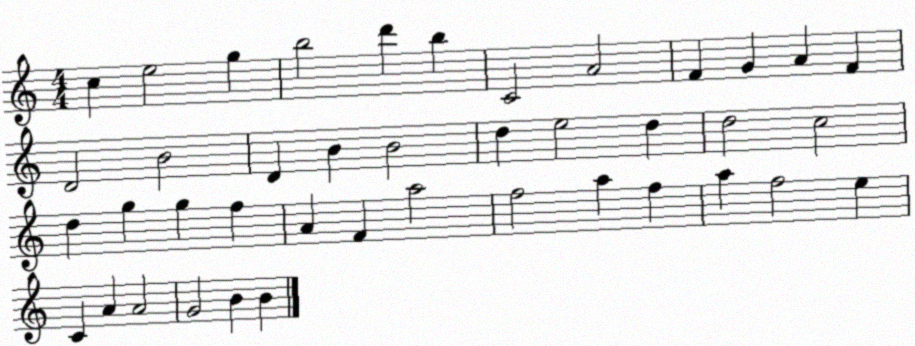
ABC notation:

X:1
T:
M:4/4
L:1/8
K:C
c2 e4 g2 | b4 d'2 b2 | C4 A4 | F2 G2 A2 F2 |
D4 B4 | D2 B2 B4 | d2 e4 d2 | d4 c4 |
d2 g2 g2 f2 | A2 F2 a4 | f4 a2 f2 | a2 f4 e2 |
C2 A2 A4 | G4 B2 B2 |]